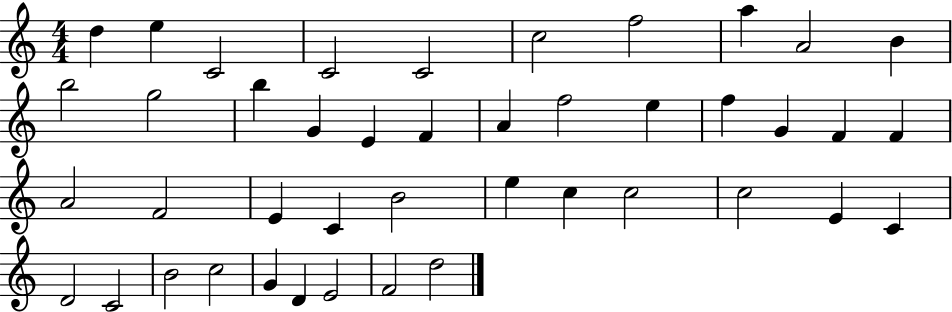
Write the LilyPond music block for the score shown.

{
  \clef treble
  \numericTimeSignature
  \time 4/4
  \key c \major
  d''4 e''4 c'2 | c'2 c'2 | c''2 f''2 | a''4 a'2 b'4 | \break b''2 g''2 | b''4 g'4 e'4 f'4 | a'4 f''2 e''4 | f''4 g'4 f'4 f'4 | \break a'2 f'2 | e'4 c'4 b'2 | e''4 c''4 c''2 | c''2 e'4 c'4 | \break d'2 c'2 | b'2 c''2 | g'4 d'4 e'2 | f'2 d''2 | \break \bar "|."
}